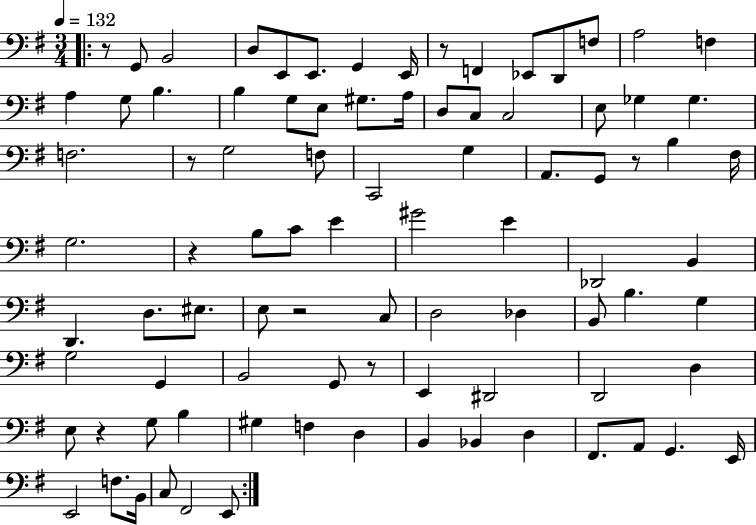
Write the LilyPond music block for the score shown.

{
  \clef bass
  \numericTimeSignature
  \time 3/4
  \key g \major
  \tempo 4 = 132
  \repeat volta 2 { \bar ".|:" r8 g,8 b,2 | d8 e,8 e,8. g,4 e,16 | r8 f,4 ees,8 d,8 f8 | a2 f4 | \break a4 g8 b4. | b4 g8 e8 gis8. a16 | d8 c8 c2 | e8 ges4 ges4. | \break f2. | r8 g2 f8 | c,2 g4 | a,8. g,8 r8 b4 fis16 | \break g2. | r4 b8 c'8 e'4 | gis'2 e'4 | des,2 b,4 | \break d,4. d8. eis8. | e8 r2 c8 | d2 des4 | b,8 b4. g4 | \break g2 g,4 | b,2 g,8 r8 | e,4 dis,2 | d,2 d4 | \break e8 r4 g8 b4 | gis4 f4 d4 | b,4 bes,4 d4 | fis,8. a,8 g,4. e,16 | \break e,2 f8. b,16 | c8 fis,2 e,8 | }
}